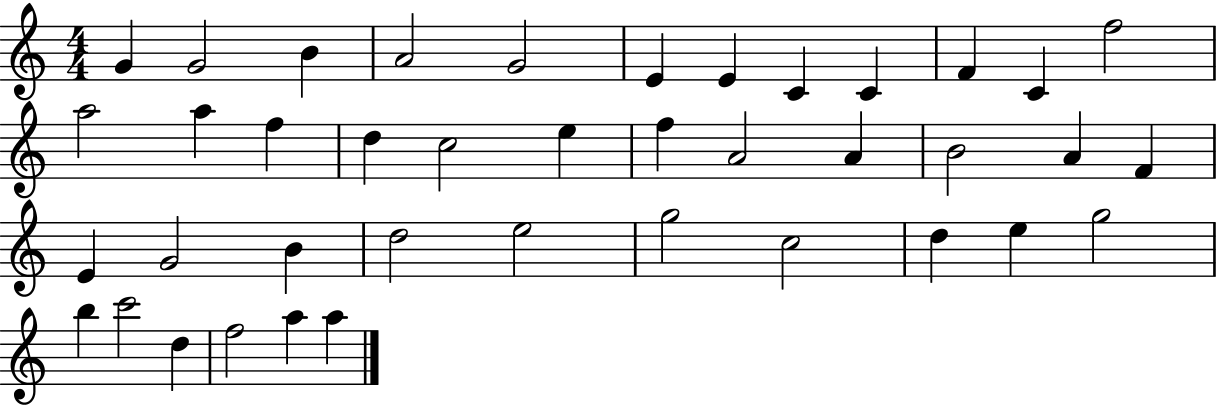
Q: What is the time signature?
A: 4/4